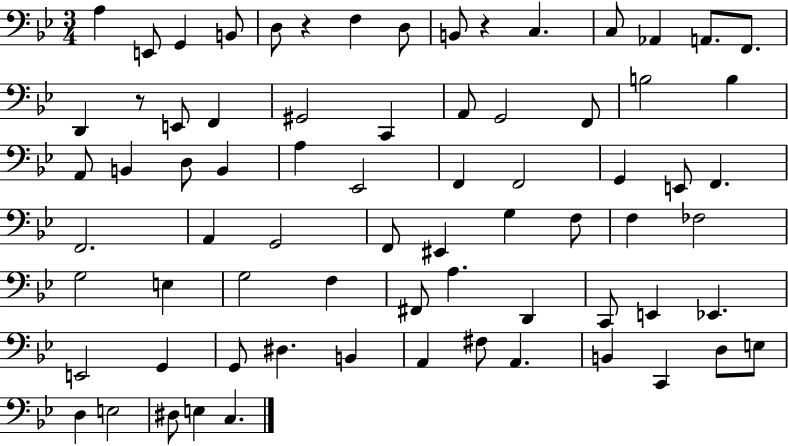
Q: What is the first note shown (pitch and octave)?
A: A3